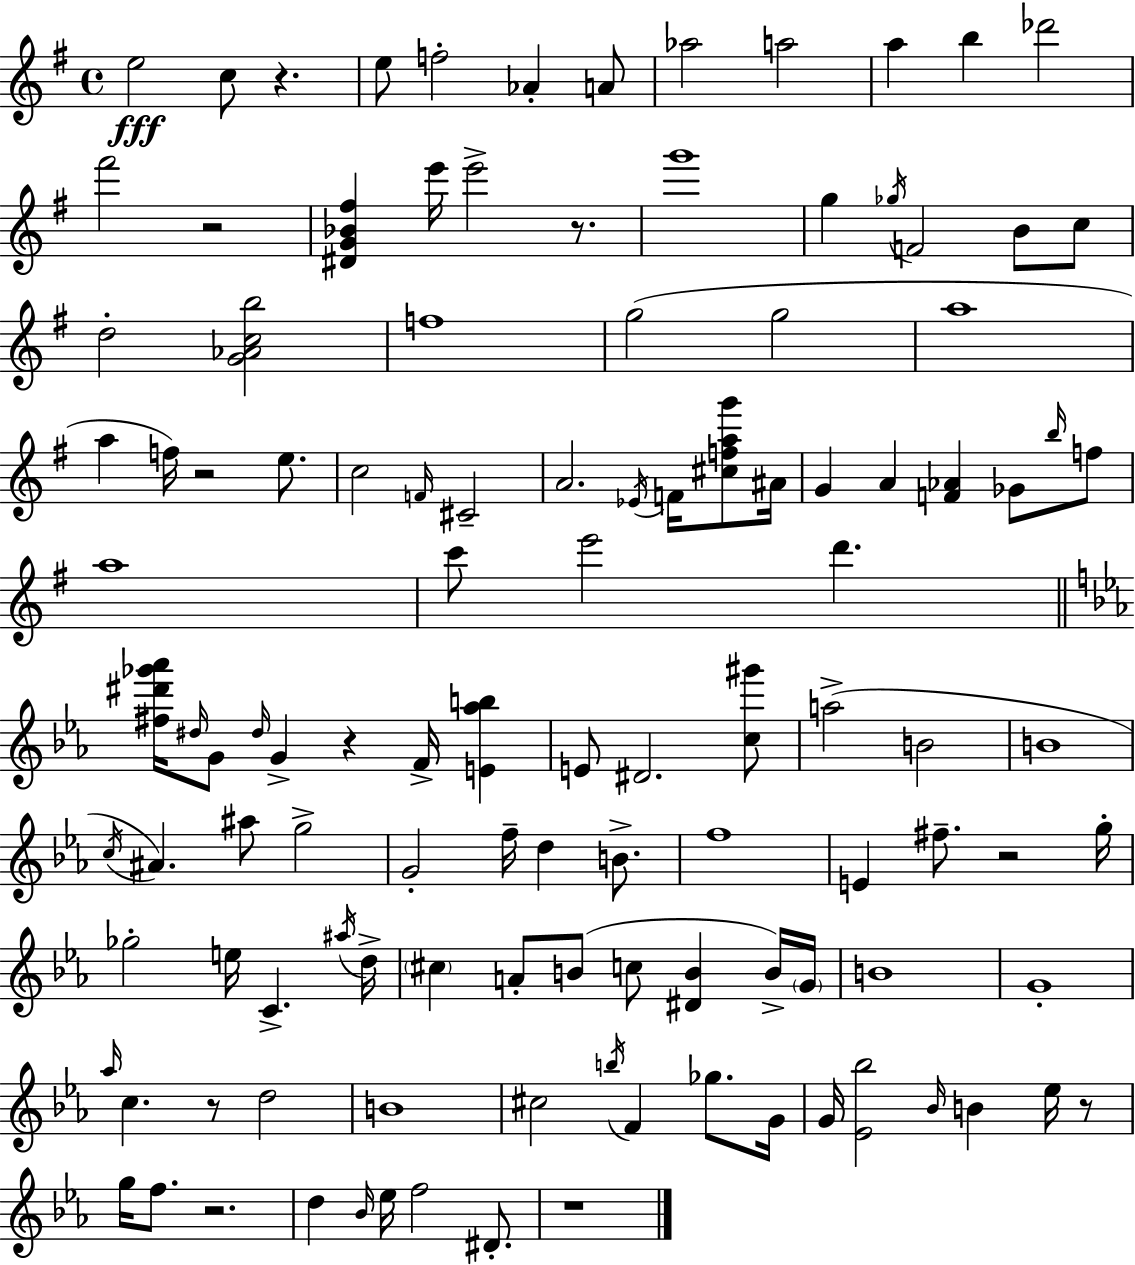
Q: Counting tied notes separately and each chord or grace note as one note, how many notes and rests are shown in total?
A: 118